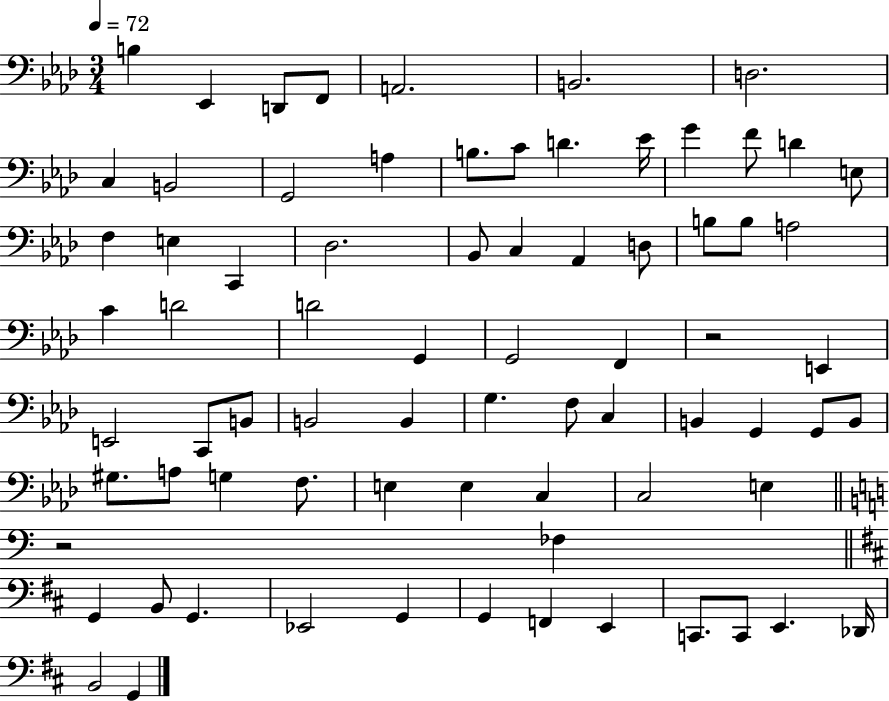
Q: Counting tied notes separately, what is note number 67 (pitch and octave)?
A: E2